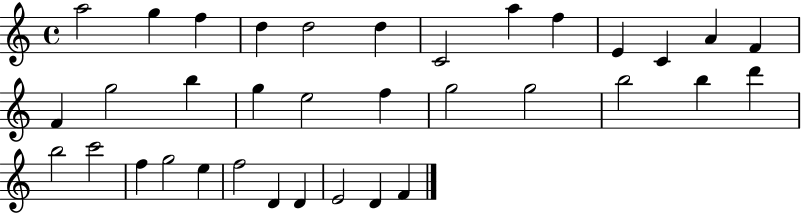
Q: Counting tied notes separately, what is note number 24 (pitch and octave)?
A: D6